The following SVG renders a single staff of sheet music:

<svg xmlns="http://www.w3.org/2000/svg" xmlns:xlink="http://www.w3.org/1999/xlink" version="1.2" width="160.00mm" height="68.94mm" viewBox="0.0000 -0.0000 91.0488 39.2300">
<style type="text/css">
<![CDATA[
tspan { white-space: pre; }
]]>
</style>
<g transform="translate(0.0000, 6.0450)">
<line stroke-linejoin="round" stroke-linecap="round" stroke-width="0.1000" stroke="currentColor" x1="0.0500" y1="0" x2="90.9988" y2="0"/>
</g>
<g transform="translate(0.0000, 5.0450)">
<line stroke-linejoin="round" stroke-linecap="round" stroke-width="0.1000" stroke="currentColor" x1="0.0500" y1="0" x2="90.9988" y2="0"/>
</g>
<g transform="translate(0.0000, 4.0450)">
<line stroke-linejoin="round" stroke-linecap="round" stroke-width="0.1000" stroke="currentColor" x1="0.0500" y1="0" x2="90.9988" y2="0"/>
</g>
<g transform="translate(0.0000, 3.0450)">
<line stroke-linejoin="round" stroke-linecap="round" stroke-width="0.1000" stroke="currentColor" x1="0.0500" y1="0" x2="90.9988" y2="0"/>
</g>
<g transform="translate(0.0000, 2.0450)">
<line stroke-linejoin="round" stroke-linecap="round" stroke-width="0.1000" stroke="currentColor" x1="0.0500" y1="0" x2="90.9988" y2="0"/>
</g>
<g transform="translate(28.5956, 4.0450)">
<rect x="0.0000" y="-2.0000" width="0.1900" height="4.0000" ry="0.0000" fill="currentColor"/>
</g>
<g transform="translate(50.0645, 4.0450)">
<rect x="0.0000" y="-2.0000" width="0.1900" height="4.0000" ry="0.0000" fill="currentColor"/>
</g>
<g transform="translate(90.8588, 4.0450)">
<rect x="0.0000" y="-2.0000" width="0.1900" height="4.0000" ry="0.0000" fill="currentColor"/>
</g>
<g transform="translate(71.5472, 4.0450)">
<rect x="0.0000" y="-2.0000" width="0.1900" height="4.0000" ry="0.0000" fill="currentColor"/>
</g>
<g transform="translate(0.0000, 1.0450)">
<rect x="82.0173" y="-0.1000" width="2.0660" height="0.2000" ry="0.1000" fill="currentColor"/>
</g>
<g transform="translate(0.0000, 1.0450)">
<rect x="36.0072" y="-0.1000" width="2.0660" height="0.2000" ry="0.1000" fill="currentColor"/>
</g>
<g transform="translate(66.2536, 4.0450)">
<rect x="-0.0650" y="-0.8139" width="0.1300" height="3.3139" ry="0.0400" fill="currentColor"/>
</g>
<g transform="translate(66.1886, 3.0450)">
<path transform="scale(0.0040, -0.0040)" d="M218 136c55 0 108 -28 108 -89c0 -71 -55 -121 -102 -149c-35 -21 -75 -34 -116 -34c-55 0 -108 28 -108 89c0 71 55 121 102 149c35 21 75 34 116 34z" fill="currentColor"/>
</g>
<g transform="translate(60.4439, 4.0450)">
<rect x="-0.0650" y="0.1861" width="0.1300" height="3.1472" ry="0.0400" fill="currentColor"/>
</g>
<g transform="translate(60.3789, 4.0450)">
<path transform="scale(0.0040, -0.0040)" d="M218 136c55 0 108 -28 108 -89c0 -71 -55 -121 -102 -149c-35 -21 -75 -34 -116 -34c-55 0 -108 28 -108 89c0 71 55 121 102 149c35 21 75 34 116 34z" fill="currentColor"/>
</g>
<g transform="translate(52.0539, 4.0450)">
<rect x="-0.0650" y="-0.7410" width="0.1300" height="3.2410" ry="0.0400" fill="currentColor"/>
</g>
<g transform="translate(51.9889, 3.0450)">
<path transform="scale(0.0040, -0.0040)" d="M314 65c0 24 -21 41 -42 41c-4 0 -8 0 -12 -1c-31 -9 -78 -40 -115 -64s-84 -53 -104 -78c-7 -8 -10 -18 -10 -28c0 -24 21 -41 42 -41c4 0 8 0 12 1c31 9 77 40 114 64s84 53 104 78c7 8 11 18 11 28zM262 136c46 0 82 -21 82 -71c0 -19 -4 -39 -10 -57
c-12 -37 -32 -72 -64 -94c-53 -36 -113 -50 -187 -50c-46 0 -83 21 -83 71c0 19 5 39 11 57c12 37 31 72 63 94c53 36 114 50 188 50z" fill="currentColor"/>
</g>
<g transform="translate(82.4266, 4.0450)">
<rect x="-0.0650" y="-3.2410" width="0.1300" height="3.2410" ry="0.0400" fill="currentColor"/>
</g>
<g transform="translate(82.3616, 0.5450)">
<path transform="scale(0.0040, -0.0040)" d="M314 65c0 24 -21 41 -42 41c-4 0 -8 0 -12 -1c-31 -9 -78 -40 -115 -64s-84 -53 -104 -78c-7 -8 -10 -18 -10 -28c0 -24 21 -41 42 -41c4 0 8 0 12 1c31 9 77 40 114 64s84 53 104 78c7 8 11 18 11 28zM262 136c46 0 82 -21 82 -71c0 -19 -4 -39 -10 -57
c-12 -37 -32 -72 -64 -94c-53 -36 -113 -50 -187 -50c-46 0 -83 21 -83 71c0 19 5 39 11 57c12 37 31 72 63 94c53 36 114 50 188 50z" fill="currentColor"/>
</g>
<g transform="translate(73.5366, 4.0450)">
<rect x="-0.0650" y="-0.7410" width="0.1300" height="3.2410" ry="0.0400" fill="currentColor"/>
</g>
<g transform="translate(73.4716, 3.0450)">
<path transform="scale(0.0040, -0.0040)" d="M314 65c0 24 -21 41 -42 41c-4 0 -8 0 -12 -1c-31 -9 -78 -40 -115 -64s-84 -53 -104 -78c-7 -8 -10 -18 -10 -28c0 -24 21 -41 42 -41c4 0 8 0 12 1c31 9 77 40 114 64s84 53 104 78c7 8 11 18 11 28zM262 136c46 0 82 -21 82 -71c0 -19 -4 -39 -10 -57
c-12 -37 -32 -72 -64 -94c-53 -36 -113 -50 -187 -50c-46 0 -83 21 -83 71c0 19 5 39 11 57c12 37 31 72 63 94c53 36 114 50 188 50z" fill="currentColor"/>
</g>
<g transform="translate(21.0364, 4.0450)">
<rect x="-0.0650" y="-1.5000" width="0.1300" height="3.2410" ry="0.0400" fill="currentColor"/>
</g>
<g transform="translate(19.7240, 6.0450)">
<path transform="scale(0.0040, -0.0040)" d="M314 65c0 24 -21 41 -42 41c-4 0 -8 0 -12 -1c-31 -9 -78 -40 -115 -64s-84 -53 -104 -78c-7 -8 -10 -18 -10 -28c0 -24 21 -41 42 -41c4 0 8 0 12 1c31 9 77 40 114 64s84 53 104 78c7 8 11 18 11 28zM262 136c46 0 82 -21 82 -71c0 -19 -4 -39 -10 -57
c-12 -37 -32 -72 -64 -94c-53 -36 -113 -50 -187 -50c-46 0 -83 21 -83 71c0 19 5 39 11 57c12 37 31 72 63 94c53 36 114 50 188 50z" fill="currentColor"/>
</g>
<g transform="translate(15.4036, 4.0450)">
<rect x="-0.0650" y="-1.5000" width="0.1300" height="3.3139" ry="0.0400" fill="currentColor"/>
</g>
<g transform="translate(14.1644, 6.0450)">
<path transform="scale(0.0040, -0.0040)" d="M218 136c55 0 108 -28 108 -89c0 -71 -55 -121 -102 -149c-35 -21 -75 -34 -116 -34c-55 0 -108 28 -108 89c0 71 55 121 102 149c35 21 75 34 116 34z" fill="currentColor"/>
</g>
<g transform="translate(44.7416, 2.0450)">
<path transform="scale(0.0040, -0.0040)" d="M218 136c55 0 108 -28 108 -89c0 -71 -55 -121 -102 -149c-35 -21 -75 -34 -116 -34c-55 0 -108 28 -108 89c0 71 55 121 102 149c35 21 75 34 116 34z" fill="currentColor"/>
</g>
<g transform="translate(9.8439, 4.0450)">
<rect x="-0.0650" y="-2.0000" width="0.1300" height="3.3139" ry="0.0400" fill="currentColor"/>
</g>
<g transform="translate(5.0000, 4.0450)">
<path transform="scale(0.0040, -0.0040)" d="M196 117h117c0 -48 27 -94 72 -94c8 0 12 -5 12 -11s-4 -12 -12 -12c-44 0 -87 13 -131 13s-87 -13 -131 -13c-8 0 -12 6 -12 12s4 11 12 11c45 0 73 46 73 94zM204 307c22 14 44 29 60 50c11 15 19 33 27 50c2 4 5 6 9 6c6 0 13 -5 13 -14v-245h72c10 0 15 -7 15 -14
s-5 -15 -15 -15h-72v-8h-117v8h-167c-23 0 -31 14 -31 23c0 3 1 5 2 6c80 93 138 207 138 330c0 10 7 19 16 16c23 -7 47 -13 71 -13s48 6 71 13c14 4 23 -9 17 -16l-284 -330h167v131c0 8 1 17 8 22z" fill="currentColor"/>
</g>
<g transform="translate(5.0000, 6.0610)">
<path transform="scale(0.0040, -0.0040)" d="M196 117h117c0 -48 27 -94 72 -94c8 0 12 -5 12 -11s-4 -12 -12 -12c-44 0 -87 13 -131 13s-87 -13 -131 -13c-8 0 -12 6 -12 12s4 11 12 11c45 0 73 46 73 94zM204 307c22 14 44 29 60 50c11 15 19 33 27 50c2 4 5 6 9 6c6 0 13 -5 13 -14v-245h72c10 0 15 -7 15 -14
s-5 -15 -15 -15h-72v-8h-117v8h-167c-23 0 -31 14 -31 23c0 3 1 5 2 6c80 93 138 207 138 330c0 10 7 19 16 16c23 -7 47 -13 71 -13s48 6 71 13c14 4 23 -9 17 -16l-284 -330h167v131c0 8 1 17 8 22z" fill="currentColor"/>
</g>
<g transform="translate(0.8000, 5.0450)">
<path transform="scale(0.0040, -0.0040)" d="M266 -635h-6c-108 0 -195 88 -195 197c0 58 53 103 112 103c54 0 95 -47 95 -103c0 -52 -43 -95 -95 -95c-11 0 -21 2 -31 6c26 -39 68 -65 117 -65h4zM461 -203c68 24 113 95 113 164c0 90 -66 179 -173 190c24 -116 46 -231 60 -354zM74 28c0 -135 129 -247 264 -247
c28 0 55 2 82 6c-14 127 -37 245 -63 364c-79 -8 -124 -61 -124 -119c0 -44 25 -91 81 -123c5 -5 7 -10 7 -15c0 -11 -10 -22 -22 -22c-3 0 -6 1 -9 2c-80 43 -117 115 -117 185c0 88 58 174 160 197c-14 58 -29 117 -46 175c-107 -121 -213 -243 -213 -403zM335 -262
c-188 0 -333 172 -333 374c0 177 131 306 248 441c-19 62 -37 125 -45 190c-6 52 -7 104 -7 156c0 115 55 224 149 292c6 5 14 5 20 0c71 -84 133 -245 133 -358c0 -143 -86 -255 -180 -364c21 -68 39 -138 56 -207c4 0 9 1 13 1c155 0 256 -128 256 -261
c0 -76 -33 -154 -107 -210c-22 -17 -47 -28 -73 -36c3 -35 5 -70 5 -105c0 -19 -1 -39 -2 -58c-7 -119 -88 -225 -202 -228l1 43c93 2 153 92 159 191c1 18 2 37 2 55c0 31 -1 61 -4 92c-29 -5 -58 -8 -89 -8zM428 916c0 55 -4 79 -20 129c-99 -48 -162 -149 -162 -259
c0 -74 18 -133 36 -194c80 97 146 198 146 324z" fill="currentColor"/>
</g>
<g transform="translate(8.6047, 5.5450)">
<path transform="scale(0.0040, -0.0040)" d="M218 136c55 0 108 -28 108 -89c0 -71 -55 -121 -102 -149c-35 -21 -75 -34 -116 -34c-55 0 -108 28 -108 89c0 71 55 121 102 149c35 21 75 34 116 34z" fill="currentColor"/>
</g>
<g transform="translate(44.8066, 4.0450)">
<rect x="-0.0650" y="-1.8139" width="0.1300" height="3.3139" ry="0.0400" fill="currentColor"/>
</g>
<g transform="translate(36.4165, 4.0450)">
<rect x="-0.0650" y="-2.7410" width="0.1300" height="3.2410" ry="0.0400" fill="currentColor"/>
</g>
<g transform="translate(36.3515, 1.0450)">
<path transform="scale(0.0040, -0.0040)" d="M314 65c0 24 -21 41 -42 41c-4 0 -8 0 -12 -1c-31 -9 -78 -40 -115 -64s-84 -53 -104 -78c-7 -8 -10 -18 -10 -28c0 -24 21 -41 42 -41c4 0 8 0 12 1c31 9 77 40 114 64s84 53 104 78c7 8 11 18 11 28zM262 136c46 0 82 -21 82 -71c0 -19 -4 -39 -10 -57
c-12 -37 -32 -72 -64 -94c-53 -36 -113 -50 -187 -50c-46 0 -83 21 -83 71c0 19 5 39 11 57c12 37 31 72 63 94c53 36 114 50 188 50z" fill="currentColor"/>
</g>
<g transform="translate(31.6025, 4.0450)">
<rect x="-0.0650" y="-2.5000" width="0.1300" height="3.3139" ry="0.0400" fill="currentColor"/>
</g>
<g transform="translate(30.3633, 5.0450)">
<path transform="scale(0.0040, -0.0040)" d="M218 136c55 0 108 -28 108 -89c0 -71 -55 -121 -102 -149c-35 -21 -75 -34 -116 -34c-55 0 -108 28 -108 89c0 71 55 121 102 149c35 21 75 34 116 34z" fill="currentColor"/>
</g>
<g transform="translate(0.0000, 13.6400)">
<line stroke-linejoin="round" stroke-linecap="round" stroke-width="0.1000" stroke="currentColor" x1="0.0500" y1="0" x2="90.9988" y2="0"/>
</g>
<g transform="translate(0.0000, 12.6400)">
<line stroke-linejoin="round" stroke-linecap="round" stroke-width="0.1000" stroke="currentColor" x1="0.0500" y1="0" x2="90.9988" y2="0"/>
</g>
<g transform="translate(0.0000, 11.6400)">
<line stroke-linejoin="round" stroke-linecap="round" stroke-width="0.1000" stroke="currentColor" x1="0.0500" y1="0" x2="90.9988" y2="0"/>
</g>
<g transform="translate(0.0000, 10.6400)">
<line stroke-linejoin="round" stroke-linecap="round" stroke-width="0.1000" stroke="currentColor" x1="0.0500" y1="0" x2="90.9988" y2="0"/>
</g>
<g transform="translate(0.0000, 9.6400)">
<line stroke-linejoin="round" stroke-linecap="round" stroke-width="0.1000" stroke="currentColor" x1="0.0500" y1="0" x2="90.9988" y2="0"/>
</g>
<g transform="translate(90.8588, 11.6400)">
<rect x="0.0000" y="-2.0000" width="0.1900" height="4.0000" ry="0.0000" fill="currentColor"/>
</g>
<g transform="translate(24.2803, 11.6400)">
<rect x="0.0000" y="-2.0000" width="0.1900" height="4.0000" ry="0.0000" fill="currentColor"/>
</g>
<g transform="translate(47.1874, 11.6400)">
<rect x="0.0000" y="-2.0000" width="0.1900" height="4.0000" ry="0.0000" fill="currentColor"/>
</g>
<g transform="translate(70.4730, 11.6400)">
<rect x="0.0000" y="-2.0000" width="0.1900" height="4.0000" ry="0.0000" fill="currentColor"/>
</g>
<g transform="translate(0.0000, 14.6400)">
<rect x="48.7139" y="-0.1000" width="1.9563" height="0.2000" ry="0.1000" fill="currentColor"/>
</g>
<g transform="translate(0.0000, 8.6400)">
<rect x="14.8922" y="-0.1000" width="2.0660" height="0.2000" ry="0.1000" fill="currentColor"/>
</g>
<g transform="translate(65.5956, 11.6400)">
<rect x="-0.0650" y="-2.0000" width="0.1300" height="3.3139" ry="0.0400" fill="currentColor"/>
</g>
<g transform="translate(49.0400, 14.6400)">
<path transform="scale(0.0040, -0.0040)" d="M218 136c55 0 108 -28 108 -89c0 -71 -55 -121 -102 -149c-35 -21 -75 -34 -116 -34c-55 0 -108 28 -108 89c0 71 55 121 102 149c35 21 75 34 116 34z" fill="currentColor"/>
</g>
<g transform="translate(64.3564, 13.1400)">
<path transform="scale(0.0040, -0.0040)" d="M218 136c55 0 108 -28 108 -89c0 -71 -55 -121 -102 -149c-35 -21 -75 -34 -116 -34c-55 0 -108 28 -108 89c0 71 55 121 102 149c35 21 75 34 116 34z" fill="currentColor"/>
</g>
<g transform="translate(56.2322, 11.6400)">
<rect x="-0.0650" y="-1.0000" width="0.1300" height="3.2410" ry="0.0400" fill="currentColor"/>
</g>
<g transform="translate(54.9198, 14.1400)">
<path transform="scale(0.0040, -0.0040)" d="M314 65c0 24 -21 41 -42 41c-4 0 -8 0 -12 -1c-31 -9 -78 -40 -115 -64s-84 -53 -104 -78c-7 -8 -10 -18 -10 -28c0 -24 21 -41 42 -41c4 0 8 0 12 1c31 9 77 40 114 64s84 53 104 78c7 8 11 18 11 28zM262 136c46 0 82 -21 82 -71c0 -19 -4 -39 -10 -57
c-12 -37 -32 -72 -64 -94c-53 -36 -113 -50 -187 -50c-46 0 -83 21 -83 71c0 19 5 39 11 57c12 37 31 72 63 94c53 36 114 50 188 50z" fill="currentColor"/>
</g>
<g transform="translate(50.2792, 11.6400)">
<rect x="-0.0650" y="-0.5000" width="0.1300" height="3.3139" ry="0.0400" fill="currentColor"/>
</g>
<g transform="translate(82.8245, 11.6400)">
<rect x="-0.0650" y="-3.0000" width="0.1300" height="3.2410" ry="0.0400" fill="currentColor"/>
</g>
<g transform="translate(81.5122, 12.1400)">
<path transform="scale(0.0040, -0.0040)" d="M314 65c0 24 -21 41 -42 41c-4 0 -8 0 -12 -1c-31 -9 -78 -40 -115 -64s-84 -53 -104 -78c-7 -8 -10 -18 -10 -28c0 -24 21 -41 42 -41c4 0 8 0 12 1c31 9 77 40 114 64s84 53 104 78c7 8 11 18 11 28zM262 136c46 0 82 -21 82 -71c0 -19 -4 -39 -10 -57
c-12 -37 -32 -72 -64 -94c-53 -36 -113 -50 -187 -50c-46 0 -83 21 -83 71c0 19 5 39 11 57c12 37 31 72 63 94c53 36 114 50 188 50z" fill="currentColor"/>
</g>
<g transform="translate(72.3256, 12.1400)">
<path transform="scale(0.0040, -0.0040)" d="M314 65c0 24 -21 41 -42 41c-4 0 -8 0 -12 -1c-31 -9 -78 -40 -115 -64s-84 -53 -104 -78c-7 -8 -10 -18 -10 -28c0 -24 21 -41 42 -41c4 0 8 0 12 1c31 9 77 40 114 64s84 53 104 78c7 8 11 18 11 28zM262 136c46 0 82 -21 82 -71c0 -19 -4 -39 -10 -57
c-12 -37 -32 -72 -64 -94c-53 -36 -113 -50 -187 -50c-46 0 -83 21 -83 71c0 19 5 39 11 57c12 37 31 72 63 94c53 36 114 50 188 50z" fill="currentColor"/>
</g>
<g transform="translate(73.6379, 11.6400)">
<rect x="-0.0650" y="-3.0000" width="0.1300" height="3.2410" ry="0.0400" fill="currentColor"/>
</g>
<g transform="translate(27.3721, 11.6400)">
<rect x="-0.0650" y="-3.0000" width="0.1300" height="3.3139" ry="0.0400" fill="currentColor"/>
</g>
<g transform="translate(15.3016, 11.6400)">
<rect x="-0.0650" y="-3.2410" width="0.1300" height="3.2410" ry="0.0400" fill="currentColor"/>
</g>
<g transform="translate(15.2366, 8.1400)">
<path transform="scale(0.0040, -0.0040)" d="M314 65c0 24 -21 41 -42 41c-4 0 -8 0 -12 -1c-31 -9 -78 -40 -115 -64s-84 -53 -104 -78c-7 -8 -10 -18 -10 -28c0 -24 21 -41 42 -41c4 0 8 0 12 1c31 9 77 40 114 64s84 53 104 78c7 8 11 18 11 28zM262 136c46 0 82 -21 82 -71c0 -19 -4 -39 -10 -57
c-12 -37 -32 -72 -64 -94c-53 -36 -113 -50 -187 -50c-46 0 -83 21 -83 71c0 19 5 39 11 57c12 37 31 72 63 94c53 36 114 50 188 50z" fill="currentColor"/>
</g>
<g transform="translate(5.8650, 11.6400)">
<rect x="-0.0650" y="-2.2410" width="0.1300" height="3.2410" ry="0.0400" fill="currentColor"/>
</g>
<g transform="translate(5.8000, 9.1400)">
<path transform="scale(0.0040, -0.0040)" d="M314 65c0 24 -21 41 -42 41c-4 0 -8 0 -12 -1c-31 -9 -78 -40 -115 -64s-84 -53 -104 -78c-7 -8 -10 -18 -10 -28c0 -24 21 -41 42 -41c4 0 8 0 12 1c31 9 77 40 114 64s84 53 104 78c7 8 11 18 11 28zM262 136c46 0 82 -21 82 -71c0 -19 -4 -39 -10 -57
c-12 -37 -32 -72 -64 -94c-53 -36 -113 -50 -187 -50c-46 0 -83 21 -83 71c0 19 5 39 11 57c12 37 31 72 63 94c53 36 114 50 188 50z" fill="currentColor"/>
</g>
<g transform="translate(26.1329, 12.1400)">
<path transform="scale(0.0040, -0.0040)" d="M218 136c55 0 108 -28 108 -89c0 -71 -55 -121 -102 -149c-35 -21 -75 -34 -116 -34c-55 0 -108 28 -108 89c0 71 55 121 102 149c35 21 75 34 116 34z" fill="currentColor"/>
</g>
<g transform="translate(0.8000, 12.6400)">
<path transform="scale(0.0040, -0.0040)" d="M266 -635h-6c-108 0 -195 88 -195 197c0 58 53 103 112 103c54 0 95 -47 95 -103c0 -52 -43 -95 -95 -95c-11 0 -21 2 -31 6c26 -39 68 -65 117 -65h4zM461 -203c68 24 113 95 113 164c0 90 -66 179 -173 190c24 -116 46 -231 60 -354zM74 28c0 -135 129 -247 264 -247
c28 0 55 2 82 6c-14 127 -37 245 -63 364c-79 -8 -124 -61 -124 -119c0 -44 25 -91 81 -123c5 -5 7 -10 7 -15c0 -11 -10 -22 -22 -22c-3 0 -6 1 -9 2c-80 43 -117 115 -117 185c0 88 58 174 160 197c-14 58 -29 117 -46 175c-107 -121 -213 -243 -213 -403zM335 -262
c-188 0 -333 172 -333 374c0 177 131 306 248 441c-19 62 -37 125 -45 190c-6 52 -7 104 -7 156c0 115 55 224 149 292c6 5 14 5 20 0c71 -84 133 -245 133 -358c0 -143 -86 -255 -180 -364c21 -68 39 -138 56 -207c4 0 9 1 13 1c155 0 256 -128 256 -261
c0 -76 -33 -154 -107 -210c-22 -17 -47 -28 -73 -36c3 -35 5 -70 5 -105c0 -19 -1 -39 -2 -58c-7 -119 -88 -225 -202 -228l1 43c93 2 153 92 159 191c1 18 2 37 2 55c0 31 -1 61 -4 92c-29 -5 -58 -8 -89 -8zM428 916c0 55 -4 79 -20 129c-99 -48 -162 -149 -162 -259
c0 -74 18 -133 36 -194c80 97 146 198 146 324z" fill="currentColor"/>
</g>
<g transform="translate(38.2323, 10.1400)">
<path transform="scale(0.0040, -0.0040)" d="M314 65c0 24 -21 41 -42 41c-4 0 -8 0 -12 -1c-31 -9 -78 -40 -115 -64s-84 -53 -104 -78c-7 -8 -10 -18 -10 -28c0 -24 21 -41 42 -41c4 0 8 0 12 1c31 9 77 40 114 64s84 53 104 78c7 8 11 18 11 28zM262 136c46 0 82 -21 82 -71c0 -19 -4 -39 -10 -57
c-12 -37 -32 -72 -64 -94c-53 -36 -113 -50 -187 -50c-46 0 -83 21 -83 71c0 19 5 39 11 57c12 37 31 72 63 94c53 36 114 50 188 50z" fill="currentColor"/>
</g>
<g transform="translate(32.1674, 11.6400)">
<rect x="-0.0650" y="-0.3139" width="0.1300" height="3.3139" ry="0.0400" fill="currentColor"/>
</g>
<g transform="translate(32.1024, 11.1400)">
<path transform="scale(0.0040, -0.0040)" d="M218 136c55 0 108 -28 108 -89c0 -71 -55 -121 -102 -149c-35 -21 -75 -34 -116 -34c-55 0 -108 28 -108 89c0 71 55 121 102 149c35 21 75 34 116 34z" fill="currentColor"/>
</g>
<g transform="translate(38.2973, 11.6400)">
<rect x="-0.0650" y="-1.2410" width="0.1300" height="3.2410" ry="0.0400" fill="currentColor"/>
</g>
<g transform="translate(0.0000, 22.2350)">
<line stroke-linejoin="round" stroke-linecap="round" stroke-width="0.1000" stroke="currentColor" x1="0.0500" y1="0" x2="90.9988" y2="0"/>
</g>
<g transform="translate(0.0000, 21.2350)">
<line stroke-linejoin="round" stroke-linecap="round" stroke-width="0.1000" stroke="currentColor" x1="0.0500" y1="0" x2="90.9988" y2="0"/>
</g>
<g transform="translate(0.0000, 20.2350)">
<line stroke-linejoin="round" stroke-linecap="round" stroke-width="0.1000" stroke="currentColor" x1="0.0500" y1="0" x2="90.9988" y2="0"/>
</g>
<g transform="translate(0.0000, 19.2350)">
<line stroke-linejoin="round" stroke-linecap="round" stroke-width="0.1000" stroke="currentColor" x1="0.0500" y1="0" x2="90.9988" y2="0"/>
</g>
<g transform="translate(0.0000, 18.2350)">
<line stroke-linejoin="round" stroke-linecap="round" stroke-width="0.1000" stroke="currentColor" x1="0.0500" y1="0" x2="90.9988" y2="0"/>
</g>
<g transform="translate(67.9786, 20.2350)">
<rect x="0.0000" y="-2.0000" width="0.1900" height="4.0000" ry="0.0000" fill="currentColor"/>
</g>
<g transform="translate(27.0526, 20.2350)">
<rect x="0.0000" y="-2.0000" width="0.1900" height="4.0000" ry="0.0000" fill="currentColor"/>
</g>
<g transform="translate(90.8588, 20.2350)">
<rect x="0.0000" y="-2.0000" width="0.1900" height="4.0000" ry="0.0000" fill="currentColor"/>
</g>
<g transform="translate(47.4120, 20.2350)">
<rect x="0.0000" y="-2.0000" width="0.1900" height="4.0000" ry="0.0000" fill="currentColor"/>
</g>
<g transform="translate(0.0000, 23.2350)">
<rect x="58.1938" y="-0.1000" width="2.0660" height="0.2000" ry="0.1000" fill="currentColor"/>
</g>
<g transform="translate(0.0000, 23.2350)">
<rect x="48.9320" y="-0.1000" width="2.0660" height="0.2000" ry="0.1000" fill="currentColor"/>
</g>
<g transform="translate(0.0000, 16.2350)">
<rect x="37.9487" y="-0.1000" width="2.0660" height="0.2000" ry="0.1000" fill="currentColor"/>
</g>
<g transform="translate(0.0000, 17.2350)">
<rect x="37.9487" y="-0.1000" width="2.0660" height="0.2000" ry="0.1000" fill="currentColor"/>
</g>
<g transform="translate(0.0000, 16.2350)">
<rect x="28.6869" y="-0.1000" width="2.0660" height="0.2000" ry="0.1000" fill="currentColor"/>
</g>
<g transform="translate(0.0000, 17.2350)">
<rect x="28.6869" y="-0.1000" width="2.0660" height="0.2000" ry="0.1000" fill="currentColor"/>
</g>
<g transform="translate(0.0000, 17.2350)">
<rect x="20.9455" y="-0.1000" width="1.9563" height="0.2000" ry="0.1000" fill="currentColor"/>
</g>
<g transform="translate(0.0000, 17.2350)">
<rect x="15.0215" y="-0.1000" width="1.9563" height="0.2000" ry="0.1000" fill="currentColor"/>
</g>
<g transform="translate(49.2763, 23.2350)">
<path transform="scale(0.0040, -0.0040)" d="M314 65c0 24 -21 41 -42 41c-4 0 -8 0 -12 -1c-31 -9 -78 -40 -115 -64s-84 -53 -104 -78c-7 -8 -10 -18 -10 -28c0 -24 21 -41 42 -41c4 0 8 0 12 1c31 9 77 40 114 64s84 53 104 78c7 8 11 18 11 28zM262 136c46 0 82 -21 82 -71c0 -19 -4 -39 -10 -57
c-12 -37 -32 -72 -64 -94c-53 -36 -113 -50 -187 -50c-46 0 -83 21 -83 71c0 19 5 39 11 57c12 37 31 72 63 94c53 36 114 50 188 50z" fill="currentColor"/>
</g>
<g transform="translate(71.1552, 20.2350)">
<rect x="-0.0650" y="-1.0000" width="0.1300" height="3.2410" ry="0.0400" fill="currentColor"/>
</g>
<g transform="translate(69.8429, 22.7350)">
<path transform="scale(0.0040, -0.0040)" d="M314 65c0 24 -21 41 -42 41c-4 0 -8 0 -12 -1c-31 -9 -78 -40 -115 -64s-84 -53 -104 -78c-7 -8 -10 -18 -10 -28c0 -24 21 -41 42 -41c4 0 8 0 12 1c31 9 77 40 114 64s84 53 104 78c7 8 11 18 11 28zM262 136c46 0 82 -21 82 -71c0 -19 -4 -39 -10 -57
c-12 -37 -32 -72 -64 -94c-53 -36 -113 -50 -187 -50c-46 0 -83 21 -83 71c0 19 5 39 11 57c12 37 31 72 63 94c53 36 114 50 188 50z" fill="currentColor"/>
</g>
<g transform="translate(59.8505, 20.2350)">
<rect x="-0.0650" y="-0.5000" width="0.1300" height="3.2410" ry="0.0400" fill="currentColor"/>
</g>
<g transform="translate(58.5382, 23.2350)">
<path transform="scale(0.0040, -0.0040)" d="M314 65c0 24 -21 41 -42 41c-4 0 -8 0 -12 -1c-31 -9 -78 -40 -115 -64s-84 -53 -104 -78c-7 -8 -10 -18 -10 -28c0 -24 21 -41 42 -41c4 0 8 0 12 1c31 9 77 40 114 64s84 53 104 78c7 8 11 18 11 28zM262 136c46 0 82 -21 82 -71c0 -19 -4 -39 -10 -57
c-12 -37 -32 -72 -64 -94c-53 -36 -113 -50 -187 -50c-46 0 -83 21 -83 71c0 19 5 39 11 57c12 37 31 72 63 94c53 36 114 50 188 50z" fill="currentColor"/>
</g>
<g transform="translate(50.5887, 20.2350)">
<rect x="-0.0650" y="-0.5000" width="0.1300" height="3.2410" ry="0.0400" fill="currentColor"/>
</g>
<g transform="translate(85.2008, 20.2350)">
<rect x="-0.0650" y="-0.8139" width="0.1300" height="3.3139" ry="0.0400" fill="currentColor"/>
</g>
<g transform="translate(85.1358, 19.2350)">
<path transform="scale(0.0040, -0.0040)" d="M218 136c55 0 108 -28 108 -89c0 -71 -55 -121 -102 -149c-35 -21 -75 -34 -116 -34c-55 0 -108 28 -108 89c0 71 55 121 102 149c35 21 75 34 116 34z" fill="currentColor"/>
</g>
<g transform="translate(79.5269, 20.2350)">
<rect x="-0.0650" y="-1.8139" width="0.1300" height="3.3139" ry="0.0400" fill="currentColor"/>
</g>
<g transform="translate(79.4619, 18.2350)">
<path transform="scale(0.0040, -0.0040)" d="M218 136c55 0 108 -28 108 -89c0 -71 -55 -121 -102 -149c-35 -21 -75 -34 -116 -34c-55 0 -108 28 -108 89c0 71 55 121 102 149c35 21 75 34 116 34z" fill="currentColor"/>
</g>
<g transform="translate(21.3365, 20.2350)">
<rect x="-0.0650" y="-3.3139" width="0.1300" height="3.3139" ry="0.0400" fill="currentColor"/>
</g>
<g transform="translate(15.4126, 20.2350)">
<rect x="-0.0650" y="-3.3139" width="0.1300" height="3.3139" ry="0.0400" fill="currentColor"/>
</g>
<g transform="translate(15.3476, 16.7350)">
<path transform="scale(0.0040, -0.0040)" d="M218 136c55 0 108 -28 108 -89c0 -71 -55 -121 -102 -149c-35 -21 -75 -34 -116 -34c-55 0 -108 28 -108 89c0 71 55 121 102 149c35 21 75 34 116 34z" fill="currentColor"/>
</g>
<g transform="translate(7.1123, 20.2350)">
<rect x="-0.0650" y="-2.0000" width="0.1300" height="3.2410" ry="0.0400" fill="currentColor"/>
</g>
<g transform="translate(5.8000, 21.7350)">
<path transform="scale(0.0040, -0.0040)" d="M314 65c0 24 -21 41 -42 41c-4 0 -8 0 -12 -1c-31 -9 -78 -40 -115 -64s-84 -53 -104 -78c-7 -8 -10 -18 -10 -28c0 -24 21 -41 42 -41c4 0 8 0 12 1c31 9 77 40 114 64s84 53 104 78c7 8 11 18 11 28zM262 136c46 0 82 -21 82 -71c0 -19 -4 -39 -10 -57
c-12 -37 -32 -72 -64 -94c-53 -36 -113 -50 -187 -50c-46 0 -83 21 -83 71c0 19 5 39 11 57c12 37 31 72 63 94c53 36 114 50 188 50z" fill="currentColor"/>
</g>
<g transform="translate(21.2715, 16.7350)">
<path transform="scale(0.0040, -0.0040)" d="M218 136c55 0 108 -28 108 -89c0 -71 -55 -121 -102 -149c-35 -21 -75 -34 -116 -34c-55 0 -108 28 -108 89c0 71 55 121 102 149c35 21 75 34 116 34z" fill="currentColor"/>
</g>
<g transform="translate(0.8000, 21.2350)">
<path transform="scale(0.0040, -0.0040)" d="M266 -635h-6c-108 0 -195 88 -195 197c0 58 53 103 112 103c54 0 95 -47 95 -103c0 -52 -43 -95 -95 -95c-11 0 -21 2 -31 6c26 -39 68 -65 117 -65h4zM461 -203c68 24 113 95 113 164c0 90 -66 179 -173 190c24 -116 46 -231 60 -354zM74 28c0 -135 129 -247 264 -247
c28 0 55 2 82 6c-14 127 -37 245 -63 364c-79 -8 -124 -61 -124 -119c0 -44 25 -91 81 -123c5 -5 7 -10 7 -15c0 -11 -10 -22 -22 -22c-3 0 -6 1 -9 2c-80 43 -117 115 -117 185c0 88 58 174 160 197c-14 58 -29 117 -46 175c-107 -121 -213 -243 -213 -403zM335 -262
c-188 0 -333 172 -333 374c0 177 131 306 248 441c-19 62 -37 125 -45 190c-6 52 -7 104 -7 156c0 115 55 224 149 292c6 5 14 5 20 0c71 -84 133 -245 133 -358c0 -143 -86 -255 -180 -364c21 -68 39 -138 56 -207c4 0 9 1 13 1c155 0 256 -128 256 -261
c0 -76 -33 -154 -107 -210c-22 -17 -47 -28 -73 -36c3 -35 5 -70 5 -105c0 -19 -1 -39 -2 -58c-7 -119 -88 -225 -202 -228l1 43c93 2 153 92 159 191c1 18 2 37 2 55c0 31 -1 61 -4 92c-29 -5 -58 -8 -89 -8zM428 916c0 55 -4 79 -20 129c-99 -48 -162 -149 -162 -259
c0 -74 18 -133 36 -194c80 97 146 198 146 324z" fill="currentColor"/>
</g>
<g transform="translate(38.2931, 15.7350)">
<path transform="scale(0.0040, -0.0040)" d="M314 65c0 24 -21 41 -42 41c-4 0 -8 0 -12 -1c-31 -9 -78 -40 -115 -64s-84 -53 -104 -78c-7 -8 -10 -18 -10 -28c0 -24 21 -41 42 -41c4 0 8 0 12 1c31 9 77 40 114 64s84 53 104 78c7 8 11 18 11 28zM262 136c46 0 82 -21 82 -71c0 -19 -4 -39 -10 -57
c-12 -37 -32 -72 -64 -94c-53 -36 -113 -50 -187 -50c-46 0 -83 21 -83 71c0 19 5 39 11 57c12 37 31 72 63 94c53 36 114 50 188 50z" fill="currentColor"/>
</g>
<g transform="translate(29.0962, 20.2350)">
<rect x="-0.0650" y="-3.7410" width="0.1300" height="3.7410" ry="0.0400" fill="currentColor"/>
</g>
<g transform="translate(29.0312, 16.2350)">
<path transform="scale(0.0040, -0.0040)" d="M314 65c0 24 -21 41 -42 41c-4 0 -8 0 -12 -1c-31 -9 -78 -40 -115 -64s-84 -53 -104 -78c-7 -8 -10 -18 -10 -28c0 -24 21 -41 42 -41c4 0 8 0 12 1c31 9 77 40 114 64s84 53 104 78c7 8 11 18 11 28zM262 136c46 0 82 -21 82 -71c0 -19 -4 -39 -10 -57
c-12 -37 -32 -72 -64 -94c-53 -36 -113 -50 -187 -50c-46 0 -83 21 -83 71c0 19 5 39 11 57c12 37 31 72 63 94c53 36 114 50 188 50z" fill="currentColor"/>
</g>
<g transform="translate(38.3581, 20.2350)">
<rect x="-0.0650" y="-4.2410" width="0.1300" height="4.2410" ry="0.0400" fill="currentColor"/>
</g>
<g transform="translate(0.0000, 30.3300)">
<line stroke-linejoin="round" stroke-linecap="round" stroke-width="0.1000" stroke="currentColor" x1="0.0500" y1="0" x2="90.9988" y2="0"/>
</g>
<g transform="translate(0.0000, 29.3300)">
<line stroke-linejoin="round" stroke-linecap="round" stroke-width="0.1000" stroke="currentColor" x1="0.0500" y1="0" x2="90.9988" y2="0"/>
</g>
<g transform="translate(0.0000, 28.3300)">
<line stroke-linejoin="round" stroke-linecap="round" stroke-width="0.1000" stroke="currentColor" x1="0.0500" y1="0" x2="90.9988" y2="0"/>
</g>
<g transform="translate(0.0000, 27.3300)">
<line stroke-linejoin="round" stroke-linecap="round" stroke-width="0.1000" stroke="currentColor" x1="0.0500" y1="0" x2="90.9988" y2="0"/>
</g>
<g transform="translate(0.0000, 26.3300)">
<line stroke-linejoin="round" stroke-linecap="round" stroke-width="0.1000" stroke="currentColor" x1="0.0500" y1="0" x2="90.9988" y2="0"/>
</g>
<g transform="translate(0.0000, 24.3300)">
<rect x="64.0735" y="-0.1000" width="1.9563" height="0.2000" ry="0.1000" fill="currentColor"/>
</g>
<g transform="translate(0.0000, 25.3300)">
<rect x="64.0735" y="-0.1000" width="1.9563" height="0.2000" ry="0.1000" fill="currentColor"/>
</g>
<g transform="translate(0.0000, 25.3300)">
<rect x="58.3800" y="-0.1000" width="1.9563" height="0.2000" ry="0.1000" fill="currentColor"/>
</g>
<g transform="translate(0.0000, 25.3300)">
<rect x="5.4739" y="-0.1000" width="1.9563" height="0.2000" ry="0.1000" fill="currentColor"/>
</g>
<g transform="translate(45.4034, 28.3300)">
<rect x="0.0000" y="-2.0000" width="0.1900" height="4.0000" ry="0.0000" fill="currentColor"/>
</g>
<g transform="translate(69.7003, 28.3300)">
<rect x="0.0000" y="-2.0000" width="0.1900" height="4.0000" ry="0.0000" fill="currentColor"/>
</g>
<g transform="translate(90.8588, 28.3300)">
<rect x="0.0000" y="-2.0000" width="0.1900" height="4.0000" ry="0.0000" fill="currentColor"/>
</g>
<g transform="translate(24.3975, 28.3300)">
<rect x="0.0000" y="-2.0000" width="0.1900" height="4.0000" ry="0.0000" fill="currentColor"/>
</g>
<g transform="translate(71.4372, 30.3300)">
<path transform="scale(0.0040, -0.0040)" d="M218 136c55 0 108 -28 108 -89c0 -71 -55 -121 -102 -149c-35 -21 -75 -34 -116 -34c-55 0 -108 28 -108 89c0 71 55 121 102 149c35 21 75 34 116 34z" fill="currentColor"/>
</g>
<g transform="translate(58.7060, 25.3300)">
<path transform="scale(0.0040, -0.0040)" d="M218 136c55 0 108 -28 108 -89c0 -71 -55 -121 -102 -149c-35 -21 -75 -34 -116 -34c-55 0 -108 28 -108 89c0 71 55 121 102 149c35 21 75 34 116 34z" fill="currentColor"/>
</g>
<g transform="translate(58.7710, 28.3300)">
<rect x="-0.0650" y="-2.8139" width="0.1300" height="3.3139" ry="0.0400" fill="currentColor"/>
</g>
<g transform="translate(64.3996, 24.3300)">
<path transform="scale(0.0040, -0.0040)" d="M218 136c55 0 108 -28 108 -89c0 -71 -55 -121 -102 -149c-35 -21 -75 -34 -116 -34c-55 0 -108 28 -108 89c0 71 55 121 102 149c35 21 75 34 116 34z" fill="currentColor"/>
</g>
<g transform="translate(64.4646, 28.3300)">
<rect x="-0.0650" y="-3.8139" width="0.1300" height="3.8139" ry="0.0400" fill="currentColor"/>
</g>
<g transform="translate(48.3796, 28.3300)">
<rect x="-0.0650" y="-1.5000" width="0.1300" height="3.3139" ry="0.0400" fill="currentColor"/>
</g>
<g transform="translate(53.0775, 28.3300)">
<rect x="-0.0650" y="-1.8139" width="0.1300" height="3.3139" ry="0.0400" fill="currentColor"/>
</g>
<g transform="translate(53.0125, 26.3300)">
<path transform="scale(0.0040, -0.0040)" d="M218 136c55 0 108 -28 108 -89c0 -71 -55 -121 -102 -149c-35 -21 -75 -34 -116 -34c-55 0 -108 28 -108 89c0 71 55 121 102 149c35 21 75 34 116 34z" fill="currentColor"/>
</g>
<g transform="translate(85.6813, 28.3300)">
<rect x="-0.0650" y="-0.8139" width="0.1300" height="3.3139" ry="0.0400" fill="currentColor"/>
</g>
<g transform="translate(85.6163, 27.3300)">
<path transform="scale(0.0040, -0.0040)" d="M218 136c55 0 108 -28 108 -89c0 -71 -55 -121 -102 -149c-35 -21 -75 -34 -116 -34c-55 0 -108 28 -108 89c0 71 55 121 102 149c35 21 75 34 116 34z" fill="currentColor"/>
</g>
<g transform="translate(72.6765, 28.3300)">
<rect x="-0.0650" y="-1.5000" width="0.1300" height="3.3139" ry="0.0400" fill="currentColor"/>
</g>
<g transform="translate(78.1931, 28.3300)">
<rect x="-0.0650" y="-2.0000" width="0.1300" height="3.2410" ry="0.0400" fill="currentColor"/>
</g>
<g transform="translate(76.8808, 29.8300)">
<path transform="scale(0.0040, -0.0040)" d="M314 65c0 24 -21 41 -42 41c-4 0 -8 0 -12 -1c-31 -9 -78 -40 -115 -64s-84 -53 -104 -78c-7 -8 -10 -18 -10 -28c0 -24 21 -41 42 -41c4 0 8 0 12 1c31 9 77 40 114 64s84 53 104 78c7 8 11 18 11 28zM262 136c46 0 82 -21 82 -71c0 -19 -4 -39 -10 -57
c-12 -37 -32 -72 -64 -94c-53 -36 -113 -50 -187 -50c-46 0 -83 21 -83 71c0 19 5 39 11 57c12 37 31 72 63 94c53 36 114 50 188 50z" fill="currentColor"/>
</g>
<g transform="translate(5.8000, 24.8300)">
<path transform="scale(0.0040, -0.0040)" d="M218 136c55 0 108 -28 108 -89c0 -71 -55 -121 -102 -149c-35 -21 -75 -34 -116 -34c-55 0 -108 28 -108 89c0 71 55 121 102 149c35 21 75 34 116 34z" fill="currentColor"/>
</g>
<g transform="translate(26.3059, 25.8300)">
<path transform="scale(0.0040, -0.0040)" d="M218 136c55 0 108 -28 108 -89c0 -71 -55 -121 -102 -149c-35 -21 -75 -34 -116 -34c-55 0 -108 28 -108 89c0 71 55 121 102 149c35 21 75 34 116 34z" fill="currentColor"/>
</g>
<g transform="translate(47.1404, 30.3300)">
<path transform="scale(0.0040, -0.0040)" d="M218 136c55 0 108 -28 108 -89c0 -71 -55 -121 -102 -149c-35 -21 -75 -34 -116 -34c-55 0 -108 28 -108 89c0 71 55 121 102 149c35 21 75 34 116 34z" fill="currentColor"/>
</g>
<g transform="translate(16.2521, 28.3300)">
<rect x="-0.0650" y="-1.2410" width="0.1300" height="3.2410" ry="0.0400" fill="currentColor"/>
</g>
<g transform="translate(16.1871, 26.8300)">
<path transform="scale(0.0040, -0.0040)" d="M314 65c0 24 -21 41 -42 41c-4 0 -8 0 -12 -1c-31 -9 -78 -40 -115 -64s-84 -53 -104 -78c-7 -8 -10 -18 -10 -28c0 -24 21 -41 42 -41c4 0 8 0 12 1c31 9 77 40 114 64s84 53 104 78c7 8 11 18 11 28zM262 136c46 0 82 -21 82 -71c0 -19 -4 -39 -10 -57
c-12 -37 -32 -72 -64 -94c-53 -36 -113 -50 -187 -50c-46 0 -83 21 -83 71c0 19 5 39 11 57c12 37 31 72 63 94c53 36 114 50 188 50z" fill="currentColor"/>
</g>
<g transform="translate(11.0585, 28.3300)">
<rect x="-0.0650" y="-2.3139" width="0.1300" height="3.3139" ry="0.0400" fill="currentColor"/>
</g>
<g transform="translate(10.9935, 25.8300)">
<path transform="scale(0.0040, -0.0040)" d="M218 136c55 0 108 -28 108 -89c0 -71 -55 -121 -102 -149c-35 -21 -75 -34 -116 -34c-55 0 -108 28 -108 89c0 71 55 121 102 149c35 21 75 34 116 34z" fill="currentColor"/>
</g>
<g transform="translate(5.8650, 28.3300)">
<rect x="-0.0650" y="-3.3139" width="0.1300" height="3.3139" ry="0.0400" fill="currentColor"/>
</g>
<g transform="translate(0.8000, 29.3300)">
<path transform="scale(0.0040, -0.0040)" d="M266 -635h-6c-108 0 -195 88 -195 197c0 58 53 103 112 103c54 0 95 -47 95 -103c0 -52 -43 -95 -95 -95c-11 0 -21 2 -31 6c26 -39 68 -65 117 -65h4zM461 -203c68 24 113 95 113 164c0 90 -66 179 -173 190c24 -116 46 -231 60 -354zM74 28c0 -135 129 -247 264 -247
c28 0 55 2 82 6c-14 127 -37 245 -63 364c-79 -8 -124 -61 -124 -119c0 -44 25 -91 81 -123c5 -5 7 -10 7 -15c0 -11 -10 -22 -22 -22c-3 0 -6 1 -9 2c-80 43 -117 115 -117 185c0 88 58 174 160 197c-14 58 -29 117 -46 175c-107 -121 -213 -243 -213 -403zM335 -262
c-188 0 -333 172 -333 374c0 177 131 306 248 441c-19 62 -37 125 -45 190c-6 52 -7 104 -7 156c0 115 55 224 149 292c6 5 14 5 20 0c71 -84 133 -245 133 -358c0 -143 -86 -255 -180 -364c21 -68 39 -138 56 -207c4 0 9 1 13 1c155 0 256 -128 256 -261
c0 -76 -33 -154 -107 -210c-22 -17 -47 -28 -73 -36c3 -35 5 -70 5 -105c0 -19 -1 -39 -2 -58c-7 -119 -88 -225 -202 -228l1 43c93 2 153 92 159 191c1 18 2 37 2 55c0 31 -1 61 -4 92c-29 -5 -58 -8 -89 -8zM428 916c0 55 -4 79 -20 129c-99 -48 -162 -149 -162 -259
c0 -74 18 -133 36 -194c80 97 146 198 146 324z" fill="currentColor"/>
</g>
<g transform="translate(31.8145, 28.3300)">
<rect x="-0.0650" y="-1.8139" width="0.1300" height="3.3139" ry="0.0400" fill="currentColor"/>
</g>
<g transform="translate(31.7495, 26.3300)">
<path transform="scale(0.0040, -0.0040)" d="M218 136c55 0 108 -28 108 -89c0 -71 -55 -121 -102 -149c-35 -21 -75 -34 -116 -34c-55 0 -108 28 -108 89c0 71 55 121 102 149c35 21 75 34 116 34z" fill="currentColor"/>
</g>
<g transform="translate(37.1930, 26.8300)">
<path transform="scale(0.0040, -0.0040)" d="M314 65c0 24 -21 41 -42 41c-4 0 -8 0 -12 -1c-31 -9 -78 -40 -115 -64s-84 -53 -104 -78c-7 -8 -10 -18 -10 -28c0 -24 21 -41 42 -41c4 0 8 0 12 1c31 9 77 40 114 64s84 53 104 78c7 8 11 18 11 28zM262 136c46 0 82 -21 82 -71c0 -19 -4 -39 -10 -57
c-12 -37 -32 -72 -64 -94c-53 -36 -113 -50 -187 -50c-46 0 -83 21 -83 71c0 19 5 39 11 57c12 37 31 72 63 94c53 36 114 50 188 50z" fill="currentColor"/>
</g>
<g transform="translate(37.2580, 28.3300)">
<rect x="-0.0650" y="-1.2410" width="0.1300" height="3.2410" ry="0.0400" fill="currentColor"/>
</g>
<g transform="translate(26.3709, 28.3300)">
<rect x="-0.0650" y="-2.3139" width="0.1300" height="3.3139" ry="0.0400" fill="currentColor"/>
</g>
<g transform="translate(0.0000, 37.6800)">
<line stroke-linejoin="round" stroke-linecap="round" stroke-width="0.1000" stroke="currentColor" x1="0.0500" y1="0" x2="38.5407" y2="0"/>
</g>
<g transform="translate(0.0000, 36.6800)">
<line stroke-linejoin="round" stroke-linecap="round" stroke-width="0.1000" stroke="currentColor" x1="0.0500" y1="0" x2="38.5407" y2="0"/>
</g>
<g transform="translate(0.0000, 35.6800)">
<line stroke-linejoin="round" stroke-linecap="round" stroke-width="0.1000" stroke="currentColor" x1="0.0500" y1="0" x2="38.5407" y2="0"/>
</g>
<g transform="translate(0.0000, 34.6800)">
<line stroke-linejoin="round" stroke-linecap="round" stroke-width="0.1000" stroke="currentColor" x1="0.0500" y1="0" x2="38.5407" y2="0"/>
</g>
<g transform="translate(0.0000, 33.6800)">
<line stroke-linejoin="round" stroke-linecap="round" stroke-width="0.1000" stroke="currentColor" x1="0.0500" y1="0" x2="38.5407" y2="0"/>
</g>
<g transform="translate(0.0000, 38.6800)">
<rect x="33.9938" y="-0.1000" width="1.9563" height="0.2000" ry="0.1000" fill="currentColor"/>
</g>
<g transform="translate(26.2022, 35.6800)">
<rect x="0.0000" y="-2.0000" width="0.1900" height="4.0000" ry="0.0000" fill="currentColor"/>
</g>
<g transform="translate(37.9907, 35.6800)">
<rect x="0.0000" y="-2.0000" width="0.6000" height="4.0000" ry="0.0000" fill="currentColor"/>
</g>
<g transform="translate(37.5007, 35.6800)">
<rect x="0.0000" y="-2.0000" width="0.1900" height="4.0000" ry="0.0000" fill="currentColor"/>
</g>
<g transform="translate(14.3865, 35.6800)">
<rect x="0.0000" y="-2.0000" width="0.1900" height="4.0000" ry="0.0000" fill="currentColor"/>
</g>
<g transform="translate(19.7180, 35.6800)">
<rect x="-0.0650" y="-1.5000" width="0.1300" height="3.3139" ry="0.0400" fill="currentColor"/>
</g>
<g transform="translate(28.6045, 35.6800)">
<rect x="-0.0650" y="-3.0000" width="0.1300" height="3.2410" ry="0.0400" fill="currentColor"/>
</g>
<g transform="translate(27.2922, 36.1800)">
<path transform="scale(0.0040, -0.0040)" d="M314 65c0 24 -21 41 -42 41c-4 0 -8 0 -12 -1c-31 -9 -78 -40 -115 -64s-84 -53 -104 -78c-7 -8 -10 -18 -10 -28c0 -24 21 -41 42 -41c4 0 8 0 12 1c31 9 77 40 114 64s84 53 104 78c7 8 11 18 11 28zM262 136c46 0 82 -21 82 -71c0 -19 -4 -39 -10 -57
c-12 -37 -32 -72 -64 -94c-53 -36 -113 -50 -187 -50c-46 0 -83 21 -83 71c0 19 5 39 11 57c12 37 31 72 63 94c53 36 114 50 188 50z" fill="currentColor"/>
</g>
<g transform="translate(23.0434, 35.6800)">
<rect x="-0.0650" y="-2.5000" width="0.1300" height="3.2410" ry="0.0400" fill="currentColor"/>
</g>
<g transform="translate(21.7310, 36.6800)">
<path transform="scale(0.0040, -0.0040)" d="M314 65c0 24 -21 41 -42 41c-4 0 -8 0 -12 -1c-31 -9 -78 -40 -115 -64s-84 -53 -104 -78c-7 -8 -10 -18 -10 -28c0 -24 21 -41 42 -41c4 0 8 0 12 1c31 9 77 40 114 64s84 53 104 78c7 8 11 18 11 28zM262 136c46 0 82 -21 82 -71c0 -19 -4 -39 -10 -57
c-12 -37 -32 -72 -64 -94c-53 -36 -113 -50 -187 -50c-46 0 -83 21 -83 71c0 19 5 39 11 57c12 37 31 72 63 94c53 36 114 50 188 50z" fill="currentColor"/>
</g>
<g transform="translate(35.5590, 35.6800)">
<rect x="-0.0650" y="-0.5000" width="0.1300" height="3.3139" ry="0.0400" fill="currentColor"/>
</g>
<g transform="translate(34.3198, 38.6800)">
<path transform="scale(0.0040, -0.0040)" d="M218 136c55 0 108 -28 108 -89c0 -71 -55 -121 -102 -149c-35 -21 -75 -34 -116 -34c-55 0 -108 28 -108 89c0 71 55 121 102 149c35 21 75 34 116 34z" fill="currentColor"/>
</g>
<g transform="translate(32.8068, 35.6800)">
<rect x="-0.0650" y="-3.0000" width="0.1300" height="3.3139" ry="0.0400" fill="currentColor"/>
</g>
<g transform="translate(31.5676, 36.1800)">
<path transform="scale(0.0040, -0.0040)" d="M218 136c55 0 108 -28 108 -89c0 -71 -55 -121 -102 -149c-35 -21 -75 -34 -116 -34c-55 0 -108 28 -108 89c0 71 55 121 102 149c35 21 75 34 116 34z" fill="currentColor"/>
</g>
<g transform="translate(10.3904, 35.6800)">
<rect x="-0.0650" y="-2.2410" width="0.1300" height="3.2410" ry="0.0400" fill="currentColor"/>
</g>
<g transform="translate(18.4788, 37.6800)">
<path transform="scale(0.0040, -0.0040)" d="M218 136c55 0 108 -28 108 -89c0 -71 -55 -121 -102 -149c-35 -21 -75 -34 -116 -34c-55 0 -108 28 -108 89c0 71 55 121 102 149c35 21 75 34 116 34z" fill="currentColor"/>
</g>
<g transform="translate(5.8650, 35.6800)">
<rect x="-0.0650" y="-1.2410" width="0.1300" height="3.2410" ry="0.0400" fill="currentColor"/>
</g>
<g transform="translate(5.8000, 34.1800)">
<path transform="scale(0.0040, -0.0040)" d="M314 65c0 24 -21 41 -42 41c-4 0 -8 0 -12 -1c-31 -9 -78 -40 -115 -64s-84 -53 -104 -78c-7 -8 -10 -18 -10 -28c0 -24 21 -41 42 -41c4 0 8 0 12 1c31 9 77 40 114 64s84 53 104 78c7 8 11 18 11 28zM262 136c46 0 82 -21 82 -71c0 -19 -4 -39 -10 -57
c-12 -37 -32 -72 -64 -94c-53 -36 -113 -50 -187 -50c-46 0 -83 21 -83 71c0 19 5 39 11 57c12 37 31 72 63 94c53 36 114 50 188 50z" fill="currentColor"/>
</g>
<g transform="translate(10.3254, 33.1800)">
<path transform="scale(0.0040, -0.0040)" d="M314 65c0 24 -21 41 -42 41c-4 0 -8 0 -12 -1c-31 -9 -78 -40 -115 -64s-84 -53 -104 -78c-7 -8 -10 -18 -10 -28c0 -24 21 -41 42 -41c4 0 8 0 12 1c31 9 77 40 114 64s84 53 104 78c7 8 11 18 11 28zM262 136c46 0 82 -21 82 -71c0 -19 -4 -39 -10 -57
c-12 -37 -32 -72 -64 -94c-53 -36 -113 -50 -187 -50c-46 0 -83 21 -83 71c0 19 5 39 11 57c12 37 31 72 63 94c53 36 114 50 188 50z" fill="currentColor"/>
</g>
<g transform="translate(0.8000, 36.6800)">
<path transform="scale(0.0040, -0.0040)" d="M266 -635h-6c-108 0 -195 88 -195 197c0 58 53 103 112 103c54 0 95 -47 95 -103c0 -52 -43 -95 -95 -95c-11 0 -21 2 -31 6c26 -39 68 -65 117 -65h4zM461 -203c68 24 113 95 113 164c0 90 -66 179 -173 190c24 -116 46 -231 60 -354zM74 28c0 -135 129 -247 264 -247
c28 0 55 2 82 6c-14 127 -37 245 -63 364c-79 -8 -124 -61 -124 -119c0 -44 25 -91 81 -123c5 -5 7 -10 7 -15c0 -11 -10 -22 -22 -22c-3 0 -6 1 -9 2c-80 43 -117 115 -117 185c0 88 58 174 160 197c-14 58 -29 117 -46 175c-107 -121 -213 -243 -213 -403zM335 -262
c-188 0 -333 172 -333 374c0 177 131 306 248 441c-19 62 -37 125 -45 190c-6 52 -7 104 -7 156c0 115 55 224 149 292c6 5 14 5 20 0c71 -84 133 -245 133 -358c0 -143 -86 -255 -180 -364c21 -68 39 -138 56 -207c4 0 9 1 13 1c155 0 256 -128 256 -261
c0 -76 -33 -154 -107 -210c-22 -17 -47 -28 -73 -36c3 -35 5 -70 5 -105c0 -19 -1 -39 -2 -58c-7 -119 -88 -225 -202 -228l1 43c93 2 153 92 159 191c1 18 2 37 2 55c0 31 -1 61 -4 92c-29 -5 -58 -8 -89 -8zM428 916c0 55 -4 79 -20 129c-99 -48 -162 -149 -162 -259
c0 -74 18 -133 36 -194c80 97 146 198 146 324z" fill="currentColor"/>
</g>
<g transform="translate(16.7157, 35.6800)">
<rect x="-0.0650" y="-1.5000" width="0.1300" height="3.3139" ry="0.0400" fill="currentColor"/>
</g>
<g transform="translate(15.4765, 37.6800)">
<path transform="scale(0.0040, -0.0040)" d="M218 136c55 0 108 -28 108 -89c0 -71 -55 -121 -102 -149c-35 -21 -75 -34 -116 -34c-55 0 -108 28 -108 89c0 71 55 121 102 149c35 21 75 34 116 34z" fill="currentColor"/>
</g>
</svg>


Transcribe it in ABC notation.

X:1
T:
M:4/4
L:1/8
K:C
F2 E2 E4 | G2 a4 f2 | d4 B2 d2 | d4 b4 |
g4 b4 | A2 c2 e4 | C2 D4 F2 | A4 A4 |
F4 b2 b2 | c'4 d'4 | C4 C4 | D4 f2 d2 |
b2 g2 e4 | g2 f2 e4 | E2 f2 a2 c'2 | E2 F4 d2 |
e4 g4 | E2 E2 G4 | A4 A2 C2 |]